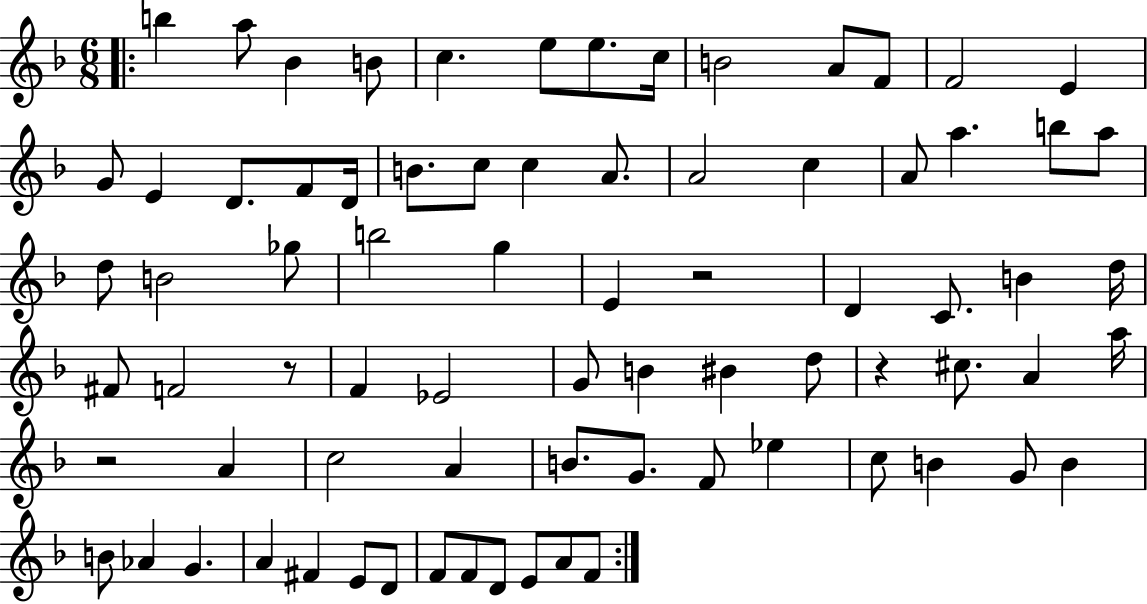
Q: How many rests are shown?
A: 4